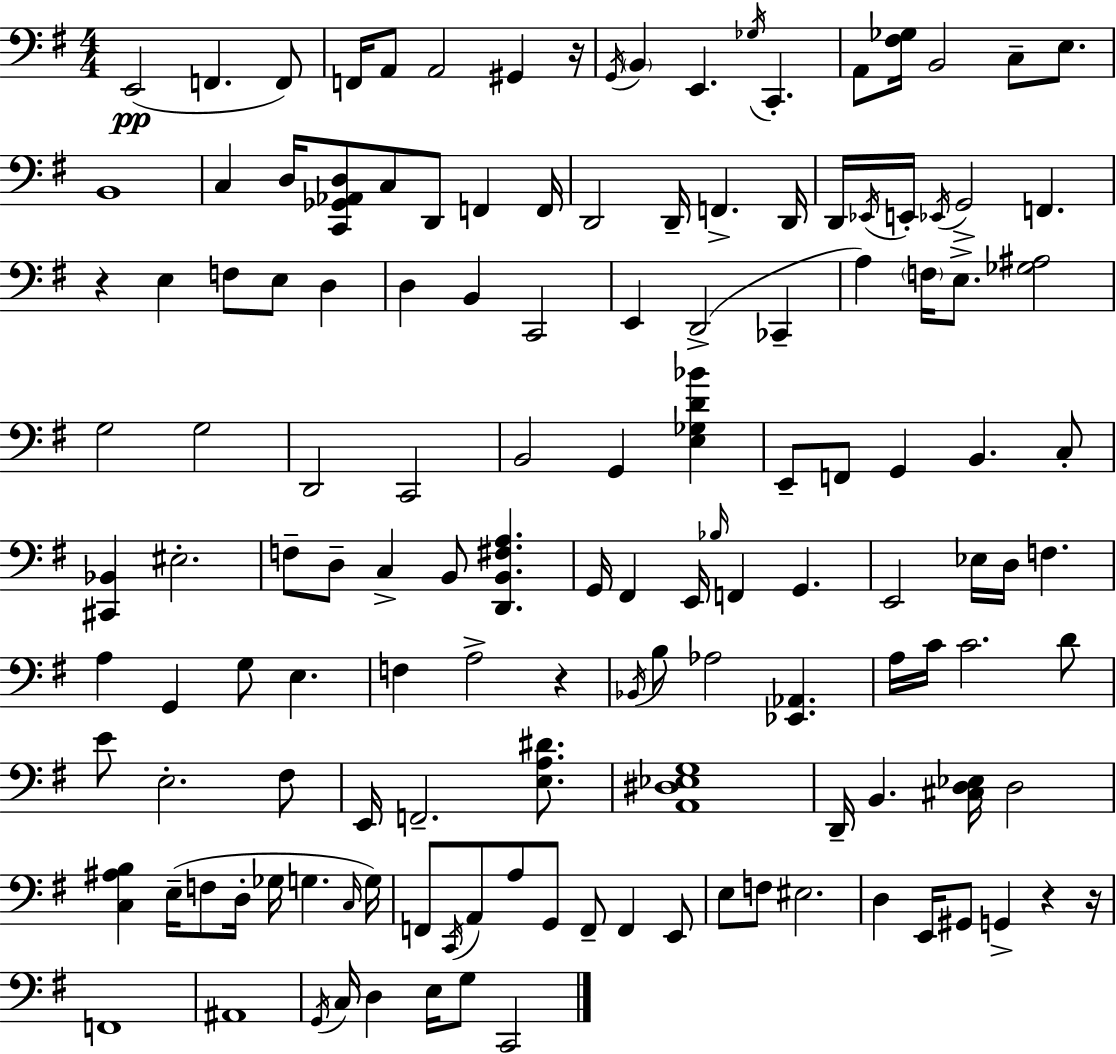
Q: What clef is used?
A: bass